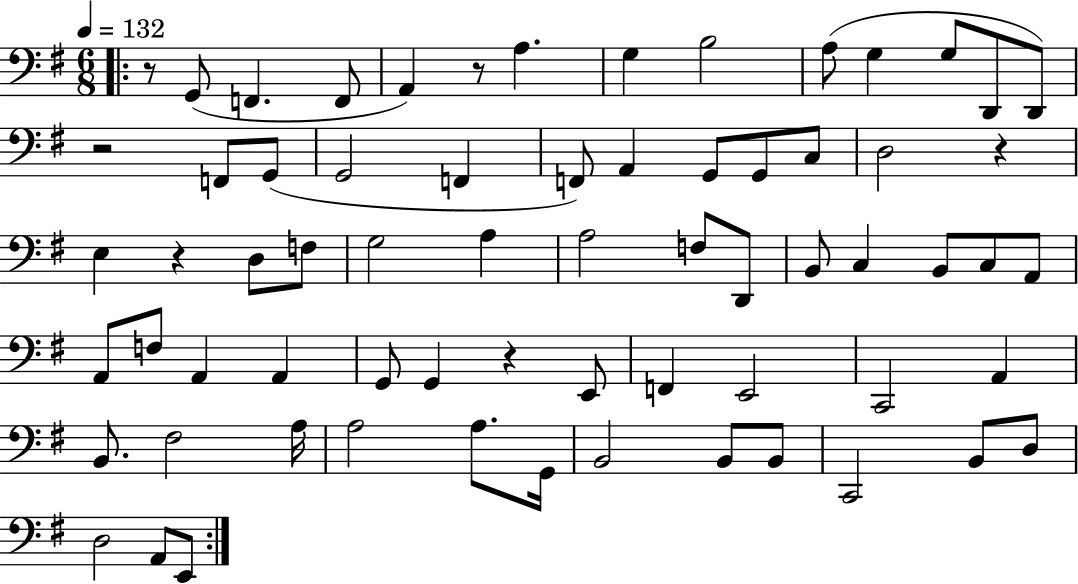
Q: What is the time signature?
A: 6/8